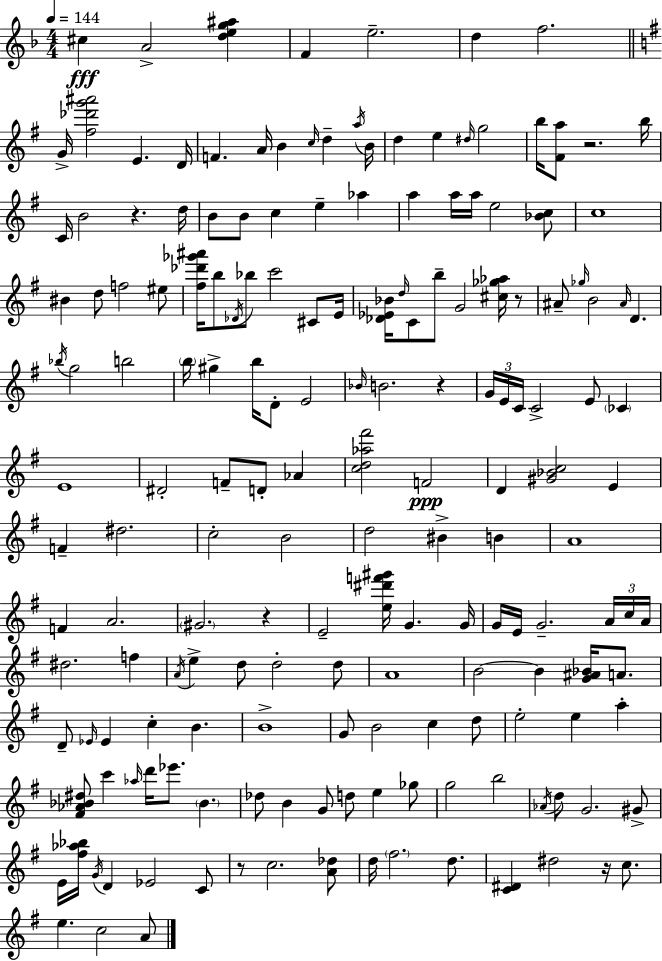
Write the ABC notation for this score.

X:1
T:
M:4/4
L:1/8
Q:1/4=144
K:F
!fff!^c2 !accent!A4 [deg^a]2 | F2 !tenuto!e6 | d2 f6 ||
K:Em
!accent!G/2 [f_d'g'^a']4 E3 =D/2 | =F3 A/2 B2 {c/2} !tenuto!d2 {/a/2} B/2 | d2 e2 {^d/2} g4 | b/2 [Fa] z6 b/2 |
C/2 B4 z3 d/2 | B B c2 !tenuto!e2 _a2 | a2 a/2 a/2 e4 [_Bc] | c8 |
^B2 d =f4 ^e | [f_d'_g'^a']/2 b {/_D/2} _b c'4 ^C E/2 | [_D_E_B]/2 {=d/2} C !tenuto!=b G4 [^c_g_a]/2 z | !tenuto!^A {_g/2} B4 {^A/2} D3 |
{/_b/2} g4 =b4 | b/2 !accent!^g2 b/2 .D E4 | {_B/2} =B6 z2 | (3G/2 E/2 C/2 !accent!C4 E _C2 |
E8 | .^D4 !tenuto!=F .=D _A2 | [cd_af']4 !ppp!=F4 | D2 [^G_Bc]4 E2 |
!tenuto!=F2 ^d6 | .c4 B4 | d4 !accent!^B2 =B2 | A8 |
=F2 A6 | ^G6 z2 | !tenuto!E4 [e^d'=f'^g']/2 =G3 =G/2 | G/2 E/2 !tenuto!G6 (3A/2 c/2 A/2 |
^d6 =f2 | {/A/2} !accent!e2 d .d4 d | A8 | B4- B2 [G^A_B]/2 =A3/2 |
!tenuto!D {_E/2} _E2 .c2 B3 | !accent!B8 | G B4 c2 d | .e4 e2 .a2 |
[F_A_B^d] c'2 {_a/2} =d'/2 _e'3/2 _B3 | _d B2 G =d e2 _g | g4 b4 | {/_A/2} d G6 !accent!^G |
E/2 [f_a_b]/2 {/G/2} D2 _E4 C | z c6 [A_d] | d/2 f6 d3/2 | [C^D]2 ^d4 z/2 c3/2 |
e3 c4 A |]